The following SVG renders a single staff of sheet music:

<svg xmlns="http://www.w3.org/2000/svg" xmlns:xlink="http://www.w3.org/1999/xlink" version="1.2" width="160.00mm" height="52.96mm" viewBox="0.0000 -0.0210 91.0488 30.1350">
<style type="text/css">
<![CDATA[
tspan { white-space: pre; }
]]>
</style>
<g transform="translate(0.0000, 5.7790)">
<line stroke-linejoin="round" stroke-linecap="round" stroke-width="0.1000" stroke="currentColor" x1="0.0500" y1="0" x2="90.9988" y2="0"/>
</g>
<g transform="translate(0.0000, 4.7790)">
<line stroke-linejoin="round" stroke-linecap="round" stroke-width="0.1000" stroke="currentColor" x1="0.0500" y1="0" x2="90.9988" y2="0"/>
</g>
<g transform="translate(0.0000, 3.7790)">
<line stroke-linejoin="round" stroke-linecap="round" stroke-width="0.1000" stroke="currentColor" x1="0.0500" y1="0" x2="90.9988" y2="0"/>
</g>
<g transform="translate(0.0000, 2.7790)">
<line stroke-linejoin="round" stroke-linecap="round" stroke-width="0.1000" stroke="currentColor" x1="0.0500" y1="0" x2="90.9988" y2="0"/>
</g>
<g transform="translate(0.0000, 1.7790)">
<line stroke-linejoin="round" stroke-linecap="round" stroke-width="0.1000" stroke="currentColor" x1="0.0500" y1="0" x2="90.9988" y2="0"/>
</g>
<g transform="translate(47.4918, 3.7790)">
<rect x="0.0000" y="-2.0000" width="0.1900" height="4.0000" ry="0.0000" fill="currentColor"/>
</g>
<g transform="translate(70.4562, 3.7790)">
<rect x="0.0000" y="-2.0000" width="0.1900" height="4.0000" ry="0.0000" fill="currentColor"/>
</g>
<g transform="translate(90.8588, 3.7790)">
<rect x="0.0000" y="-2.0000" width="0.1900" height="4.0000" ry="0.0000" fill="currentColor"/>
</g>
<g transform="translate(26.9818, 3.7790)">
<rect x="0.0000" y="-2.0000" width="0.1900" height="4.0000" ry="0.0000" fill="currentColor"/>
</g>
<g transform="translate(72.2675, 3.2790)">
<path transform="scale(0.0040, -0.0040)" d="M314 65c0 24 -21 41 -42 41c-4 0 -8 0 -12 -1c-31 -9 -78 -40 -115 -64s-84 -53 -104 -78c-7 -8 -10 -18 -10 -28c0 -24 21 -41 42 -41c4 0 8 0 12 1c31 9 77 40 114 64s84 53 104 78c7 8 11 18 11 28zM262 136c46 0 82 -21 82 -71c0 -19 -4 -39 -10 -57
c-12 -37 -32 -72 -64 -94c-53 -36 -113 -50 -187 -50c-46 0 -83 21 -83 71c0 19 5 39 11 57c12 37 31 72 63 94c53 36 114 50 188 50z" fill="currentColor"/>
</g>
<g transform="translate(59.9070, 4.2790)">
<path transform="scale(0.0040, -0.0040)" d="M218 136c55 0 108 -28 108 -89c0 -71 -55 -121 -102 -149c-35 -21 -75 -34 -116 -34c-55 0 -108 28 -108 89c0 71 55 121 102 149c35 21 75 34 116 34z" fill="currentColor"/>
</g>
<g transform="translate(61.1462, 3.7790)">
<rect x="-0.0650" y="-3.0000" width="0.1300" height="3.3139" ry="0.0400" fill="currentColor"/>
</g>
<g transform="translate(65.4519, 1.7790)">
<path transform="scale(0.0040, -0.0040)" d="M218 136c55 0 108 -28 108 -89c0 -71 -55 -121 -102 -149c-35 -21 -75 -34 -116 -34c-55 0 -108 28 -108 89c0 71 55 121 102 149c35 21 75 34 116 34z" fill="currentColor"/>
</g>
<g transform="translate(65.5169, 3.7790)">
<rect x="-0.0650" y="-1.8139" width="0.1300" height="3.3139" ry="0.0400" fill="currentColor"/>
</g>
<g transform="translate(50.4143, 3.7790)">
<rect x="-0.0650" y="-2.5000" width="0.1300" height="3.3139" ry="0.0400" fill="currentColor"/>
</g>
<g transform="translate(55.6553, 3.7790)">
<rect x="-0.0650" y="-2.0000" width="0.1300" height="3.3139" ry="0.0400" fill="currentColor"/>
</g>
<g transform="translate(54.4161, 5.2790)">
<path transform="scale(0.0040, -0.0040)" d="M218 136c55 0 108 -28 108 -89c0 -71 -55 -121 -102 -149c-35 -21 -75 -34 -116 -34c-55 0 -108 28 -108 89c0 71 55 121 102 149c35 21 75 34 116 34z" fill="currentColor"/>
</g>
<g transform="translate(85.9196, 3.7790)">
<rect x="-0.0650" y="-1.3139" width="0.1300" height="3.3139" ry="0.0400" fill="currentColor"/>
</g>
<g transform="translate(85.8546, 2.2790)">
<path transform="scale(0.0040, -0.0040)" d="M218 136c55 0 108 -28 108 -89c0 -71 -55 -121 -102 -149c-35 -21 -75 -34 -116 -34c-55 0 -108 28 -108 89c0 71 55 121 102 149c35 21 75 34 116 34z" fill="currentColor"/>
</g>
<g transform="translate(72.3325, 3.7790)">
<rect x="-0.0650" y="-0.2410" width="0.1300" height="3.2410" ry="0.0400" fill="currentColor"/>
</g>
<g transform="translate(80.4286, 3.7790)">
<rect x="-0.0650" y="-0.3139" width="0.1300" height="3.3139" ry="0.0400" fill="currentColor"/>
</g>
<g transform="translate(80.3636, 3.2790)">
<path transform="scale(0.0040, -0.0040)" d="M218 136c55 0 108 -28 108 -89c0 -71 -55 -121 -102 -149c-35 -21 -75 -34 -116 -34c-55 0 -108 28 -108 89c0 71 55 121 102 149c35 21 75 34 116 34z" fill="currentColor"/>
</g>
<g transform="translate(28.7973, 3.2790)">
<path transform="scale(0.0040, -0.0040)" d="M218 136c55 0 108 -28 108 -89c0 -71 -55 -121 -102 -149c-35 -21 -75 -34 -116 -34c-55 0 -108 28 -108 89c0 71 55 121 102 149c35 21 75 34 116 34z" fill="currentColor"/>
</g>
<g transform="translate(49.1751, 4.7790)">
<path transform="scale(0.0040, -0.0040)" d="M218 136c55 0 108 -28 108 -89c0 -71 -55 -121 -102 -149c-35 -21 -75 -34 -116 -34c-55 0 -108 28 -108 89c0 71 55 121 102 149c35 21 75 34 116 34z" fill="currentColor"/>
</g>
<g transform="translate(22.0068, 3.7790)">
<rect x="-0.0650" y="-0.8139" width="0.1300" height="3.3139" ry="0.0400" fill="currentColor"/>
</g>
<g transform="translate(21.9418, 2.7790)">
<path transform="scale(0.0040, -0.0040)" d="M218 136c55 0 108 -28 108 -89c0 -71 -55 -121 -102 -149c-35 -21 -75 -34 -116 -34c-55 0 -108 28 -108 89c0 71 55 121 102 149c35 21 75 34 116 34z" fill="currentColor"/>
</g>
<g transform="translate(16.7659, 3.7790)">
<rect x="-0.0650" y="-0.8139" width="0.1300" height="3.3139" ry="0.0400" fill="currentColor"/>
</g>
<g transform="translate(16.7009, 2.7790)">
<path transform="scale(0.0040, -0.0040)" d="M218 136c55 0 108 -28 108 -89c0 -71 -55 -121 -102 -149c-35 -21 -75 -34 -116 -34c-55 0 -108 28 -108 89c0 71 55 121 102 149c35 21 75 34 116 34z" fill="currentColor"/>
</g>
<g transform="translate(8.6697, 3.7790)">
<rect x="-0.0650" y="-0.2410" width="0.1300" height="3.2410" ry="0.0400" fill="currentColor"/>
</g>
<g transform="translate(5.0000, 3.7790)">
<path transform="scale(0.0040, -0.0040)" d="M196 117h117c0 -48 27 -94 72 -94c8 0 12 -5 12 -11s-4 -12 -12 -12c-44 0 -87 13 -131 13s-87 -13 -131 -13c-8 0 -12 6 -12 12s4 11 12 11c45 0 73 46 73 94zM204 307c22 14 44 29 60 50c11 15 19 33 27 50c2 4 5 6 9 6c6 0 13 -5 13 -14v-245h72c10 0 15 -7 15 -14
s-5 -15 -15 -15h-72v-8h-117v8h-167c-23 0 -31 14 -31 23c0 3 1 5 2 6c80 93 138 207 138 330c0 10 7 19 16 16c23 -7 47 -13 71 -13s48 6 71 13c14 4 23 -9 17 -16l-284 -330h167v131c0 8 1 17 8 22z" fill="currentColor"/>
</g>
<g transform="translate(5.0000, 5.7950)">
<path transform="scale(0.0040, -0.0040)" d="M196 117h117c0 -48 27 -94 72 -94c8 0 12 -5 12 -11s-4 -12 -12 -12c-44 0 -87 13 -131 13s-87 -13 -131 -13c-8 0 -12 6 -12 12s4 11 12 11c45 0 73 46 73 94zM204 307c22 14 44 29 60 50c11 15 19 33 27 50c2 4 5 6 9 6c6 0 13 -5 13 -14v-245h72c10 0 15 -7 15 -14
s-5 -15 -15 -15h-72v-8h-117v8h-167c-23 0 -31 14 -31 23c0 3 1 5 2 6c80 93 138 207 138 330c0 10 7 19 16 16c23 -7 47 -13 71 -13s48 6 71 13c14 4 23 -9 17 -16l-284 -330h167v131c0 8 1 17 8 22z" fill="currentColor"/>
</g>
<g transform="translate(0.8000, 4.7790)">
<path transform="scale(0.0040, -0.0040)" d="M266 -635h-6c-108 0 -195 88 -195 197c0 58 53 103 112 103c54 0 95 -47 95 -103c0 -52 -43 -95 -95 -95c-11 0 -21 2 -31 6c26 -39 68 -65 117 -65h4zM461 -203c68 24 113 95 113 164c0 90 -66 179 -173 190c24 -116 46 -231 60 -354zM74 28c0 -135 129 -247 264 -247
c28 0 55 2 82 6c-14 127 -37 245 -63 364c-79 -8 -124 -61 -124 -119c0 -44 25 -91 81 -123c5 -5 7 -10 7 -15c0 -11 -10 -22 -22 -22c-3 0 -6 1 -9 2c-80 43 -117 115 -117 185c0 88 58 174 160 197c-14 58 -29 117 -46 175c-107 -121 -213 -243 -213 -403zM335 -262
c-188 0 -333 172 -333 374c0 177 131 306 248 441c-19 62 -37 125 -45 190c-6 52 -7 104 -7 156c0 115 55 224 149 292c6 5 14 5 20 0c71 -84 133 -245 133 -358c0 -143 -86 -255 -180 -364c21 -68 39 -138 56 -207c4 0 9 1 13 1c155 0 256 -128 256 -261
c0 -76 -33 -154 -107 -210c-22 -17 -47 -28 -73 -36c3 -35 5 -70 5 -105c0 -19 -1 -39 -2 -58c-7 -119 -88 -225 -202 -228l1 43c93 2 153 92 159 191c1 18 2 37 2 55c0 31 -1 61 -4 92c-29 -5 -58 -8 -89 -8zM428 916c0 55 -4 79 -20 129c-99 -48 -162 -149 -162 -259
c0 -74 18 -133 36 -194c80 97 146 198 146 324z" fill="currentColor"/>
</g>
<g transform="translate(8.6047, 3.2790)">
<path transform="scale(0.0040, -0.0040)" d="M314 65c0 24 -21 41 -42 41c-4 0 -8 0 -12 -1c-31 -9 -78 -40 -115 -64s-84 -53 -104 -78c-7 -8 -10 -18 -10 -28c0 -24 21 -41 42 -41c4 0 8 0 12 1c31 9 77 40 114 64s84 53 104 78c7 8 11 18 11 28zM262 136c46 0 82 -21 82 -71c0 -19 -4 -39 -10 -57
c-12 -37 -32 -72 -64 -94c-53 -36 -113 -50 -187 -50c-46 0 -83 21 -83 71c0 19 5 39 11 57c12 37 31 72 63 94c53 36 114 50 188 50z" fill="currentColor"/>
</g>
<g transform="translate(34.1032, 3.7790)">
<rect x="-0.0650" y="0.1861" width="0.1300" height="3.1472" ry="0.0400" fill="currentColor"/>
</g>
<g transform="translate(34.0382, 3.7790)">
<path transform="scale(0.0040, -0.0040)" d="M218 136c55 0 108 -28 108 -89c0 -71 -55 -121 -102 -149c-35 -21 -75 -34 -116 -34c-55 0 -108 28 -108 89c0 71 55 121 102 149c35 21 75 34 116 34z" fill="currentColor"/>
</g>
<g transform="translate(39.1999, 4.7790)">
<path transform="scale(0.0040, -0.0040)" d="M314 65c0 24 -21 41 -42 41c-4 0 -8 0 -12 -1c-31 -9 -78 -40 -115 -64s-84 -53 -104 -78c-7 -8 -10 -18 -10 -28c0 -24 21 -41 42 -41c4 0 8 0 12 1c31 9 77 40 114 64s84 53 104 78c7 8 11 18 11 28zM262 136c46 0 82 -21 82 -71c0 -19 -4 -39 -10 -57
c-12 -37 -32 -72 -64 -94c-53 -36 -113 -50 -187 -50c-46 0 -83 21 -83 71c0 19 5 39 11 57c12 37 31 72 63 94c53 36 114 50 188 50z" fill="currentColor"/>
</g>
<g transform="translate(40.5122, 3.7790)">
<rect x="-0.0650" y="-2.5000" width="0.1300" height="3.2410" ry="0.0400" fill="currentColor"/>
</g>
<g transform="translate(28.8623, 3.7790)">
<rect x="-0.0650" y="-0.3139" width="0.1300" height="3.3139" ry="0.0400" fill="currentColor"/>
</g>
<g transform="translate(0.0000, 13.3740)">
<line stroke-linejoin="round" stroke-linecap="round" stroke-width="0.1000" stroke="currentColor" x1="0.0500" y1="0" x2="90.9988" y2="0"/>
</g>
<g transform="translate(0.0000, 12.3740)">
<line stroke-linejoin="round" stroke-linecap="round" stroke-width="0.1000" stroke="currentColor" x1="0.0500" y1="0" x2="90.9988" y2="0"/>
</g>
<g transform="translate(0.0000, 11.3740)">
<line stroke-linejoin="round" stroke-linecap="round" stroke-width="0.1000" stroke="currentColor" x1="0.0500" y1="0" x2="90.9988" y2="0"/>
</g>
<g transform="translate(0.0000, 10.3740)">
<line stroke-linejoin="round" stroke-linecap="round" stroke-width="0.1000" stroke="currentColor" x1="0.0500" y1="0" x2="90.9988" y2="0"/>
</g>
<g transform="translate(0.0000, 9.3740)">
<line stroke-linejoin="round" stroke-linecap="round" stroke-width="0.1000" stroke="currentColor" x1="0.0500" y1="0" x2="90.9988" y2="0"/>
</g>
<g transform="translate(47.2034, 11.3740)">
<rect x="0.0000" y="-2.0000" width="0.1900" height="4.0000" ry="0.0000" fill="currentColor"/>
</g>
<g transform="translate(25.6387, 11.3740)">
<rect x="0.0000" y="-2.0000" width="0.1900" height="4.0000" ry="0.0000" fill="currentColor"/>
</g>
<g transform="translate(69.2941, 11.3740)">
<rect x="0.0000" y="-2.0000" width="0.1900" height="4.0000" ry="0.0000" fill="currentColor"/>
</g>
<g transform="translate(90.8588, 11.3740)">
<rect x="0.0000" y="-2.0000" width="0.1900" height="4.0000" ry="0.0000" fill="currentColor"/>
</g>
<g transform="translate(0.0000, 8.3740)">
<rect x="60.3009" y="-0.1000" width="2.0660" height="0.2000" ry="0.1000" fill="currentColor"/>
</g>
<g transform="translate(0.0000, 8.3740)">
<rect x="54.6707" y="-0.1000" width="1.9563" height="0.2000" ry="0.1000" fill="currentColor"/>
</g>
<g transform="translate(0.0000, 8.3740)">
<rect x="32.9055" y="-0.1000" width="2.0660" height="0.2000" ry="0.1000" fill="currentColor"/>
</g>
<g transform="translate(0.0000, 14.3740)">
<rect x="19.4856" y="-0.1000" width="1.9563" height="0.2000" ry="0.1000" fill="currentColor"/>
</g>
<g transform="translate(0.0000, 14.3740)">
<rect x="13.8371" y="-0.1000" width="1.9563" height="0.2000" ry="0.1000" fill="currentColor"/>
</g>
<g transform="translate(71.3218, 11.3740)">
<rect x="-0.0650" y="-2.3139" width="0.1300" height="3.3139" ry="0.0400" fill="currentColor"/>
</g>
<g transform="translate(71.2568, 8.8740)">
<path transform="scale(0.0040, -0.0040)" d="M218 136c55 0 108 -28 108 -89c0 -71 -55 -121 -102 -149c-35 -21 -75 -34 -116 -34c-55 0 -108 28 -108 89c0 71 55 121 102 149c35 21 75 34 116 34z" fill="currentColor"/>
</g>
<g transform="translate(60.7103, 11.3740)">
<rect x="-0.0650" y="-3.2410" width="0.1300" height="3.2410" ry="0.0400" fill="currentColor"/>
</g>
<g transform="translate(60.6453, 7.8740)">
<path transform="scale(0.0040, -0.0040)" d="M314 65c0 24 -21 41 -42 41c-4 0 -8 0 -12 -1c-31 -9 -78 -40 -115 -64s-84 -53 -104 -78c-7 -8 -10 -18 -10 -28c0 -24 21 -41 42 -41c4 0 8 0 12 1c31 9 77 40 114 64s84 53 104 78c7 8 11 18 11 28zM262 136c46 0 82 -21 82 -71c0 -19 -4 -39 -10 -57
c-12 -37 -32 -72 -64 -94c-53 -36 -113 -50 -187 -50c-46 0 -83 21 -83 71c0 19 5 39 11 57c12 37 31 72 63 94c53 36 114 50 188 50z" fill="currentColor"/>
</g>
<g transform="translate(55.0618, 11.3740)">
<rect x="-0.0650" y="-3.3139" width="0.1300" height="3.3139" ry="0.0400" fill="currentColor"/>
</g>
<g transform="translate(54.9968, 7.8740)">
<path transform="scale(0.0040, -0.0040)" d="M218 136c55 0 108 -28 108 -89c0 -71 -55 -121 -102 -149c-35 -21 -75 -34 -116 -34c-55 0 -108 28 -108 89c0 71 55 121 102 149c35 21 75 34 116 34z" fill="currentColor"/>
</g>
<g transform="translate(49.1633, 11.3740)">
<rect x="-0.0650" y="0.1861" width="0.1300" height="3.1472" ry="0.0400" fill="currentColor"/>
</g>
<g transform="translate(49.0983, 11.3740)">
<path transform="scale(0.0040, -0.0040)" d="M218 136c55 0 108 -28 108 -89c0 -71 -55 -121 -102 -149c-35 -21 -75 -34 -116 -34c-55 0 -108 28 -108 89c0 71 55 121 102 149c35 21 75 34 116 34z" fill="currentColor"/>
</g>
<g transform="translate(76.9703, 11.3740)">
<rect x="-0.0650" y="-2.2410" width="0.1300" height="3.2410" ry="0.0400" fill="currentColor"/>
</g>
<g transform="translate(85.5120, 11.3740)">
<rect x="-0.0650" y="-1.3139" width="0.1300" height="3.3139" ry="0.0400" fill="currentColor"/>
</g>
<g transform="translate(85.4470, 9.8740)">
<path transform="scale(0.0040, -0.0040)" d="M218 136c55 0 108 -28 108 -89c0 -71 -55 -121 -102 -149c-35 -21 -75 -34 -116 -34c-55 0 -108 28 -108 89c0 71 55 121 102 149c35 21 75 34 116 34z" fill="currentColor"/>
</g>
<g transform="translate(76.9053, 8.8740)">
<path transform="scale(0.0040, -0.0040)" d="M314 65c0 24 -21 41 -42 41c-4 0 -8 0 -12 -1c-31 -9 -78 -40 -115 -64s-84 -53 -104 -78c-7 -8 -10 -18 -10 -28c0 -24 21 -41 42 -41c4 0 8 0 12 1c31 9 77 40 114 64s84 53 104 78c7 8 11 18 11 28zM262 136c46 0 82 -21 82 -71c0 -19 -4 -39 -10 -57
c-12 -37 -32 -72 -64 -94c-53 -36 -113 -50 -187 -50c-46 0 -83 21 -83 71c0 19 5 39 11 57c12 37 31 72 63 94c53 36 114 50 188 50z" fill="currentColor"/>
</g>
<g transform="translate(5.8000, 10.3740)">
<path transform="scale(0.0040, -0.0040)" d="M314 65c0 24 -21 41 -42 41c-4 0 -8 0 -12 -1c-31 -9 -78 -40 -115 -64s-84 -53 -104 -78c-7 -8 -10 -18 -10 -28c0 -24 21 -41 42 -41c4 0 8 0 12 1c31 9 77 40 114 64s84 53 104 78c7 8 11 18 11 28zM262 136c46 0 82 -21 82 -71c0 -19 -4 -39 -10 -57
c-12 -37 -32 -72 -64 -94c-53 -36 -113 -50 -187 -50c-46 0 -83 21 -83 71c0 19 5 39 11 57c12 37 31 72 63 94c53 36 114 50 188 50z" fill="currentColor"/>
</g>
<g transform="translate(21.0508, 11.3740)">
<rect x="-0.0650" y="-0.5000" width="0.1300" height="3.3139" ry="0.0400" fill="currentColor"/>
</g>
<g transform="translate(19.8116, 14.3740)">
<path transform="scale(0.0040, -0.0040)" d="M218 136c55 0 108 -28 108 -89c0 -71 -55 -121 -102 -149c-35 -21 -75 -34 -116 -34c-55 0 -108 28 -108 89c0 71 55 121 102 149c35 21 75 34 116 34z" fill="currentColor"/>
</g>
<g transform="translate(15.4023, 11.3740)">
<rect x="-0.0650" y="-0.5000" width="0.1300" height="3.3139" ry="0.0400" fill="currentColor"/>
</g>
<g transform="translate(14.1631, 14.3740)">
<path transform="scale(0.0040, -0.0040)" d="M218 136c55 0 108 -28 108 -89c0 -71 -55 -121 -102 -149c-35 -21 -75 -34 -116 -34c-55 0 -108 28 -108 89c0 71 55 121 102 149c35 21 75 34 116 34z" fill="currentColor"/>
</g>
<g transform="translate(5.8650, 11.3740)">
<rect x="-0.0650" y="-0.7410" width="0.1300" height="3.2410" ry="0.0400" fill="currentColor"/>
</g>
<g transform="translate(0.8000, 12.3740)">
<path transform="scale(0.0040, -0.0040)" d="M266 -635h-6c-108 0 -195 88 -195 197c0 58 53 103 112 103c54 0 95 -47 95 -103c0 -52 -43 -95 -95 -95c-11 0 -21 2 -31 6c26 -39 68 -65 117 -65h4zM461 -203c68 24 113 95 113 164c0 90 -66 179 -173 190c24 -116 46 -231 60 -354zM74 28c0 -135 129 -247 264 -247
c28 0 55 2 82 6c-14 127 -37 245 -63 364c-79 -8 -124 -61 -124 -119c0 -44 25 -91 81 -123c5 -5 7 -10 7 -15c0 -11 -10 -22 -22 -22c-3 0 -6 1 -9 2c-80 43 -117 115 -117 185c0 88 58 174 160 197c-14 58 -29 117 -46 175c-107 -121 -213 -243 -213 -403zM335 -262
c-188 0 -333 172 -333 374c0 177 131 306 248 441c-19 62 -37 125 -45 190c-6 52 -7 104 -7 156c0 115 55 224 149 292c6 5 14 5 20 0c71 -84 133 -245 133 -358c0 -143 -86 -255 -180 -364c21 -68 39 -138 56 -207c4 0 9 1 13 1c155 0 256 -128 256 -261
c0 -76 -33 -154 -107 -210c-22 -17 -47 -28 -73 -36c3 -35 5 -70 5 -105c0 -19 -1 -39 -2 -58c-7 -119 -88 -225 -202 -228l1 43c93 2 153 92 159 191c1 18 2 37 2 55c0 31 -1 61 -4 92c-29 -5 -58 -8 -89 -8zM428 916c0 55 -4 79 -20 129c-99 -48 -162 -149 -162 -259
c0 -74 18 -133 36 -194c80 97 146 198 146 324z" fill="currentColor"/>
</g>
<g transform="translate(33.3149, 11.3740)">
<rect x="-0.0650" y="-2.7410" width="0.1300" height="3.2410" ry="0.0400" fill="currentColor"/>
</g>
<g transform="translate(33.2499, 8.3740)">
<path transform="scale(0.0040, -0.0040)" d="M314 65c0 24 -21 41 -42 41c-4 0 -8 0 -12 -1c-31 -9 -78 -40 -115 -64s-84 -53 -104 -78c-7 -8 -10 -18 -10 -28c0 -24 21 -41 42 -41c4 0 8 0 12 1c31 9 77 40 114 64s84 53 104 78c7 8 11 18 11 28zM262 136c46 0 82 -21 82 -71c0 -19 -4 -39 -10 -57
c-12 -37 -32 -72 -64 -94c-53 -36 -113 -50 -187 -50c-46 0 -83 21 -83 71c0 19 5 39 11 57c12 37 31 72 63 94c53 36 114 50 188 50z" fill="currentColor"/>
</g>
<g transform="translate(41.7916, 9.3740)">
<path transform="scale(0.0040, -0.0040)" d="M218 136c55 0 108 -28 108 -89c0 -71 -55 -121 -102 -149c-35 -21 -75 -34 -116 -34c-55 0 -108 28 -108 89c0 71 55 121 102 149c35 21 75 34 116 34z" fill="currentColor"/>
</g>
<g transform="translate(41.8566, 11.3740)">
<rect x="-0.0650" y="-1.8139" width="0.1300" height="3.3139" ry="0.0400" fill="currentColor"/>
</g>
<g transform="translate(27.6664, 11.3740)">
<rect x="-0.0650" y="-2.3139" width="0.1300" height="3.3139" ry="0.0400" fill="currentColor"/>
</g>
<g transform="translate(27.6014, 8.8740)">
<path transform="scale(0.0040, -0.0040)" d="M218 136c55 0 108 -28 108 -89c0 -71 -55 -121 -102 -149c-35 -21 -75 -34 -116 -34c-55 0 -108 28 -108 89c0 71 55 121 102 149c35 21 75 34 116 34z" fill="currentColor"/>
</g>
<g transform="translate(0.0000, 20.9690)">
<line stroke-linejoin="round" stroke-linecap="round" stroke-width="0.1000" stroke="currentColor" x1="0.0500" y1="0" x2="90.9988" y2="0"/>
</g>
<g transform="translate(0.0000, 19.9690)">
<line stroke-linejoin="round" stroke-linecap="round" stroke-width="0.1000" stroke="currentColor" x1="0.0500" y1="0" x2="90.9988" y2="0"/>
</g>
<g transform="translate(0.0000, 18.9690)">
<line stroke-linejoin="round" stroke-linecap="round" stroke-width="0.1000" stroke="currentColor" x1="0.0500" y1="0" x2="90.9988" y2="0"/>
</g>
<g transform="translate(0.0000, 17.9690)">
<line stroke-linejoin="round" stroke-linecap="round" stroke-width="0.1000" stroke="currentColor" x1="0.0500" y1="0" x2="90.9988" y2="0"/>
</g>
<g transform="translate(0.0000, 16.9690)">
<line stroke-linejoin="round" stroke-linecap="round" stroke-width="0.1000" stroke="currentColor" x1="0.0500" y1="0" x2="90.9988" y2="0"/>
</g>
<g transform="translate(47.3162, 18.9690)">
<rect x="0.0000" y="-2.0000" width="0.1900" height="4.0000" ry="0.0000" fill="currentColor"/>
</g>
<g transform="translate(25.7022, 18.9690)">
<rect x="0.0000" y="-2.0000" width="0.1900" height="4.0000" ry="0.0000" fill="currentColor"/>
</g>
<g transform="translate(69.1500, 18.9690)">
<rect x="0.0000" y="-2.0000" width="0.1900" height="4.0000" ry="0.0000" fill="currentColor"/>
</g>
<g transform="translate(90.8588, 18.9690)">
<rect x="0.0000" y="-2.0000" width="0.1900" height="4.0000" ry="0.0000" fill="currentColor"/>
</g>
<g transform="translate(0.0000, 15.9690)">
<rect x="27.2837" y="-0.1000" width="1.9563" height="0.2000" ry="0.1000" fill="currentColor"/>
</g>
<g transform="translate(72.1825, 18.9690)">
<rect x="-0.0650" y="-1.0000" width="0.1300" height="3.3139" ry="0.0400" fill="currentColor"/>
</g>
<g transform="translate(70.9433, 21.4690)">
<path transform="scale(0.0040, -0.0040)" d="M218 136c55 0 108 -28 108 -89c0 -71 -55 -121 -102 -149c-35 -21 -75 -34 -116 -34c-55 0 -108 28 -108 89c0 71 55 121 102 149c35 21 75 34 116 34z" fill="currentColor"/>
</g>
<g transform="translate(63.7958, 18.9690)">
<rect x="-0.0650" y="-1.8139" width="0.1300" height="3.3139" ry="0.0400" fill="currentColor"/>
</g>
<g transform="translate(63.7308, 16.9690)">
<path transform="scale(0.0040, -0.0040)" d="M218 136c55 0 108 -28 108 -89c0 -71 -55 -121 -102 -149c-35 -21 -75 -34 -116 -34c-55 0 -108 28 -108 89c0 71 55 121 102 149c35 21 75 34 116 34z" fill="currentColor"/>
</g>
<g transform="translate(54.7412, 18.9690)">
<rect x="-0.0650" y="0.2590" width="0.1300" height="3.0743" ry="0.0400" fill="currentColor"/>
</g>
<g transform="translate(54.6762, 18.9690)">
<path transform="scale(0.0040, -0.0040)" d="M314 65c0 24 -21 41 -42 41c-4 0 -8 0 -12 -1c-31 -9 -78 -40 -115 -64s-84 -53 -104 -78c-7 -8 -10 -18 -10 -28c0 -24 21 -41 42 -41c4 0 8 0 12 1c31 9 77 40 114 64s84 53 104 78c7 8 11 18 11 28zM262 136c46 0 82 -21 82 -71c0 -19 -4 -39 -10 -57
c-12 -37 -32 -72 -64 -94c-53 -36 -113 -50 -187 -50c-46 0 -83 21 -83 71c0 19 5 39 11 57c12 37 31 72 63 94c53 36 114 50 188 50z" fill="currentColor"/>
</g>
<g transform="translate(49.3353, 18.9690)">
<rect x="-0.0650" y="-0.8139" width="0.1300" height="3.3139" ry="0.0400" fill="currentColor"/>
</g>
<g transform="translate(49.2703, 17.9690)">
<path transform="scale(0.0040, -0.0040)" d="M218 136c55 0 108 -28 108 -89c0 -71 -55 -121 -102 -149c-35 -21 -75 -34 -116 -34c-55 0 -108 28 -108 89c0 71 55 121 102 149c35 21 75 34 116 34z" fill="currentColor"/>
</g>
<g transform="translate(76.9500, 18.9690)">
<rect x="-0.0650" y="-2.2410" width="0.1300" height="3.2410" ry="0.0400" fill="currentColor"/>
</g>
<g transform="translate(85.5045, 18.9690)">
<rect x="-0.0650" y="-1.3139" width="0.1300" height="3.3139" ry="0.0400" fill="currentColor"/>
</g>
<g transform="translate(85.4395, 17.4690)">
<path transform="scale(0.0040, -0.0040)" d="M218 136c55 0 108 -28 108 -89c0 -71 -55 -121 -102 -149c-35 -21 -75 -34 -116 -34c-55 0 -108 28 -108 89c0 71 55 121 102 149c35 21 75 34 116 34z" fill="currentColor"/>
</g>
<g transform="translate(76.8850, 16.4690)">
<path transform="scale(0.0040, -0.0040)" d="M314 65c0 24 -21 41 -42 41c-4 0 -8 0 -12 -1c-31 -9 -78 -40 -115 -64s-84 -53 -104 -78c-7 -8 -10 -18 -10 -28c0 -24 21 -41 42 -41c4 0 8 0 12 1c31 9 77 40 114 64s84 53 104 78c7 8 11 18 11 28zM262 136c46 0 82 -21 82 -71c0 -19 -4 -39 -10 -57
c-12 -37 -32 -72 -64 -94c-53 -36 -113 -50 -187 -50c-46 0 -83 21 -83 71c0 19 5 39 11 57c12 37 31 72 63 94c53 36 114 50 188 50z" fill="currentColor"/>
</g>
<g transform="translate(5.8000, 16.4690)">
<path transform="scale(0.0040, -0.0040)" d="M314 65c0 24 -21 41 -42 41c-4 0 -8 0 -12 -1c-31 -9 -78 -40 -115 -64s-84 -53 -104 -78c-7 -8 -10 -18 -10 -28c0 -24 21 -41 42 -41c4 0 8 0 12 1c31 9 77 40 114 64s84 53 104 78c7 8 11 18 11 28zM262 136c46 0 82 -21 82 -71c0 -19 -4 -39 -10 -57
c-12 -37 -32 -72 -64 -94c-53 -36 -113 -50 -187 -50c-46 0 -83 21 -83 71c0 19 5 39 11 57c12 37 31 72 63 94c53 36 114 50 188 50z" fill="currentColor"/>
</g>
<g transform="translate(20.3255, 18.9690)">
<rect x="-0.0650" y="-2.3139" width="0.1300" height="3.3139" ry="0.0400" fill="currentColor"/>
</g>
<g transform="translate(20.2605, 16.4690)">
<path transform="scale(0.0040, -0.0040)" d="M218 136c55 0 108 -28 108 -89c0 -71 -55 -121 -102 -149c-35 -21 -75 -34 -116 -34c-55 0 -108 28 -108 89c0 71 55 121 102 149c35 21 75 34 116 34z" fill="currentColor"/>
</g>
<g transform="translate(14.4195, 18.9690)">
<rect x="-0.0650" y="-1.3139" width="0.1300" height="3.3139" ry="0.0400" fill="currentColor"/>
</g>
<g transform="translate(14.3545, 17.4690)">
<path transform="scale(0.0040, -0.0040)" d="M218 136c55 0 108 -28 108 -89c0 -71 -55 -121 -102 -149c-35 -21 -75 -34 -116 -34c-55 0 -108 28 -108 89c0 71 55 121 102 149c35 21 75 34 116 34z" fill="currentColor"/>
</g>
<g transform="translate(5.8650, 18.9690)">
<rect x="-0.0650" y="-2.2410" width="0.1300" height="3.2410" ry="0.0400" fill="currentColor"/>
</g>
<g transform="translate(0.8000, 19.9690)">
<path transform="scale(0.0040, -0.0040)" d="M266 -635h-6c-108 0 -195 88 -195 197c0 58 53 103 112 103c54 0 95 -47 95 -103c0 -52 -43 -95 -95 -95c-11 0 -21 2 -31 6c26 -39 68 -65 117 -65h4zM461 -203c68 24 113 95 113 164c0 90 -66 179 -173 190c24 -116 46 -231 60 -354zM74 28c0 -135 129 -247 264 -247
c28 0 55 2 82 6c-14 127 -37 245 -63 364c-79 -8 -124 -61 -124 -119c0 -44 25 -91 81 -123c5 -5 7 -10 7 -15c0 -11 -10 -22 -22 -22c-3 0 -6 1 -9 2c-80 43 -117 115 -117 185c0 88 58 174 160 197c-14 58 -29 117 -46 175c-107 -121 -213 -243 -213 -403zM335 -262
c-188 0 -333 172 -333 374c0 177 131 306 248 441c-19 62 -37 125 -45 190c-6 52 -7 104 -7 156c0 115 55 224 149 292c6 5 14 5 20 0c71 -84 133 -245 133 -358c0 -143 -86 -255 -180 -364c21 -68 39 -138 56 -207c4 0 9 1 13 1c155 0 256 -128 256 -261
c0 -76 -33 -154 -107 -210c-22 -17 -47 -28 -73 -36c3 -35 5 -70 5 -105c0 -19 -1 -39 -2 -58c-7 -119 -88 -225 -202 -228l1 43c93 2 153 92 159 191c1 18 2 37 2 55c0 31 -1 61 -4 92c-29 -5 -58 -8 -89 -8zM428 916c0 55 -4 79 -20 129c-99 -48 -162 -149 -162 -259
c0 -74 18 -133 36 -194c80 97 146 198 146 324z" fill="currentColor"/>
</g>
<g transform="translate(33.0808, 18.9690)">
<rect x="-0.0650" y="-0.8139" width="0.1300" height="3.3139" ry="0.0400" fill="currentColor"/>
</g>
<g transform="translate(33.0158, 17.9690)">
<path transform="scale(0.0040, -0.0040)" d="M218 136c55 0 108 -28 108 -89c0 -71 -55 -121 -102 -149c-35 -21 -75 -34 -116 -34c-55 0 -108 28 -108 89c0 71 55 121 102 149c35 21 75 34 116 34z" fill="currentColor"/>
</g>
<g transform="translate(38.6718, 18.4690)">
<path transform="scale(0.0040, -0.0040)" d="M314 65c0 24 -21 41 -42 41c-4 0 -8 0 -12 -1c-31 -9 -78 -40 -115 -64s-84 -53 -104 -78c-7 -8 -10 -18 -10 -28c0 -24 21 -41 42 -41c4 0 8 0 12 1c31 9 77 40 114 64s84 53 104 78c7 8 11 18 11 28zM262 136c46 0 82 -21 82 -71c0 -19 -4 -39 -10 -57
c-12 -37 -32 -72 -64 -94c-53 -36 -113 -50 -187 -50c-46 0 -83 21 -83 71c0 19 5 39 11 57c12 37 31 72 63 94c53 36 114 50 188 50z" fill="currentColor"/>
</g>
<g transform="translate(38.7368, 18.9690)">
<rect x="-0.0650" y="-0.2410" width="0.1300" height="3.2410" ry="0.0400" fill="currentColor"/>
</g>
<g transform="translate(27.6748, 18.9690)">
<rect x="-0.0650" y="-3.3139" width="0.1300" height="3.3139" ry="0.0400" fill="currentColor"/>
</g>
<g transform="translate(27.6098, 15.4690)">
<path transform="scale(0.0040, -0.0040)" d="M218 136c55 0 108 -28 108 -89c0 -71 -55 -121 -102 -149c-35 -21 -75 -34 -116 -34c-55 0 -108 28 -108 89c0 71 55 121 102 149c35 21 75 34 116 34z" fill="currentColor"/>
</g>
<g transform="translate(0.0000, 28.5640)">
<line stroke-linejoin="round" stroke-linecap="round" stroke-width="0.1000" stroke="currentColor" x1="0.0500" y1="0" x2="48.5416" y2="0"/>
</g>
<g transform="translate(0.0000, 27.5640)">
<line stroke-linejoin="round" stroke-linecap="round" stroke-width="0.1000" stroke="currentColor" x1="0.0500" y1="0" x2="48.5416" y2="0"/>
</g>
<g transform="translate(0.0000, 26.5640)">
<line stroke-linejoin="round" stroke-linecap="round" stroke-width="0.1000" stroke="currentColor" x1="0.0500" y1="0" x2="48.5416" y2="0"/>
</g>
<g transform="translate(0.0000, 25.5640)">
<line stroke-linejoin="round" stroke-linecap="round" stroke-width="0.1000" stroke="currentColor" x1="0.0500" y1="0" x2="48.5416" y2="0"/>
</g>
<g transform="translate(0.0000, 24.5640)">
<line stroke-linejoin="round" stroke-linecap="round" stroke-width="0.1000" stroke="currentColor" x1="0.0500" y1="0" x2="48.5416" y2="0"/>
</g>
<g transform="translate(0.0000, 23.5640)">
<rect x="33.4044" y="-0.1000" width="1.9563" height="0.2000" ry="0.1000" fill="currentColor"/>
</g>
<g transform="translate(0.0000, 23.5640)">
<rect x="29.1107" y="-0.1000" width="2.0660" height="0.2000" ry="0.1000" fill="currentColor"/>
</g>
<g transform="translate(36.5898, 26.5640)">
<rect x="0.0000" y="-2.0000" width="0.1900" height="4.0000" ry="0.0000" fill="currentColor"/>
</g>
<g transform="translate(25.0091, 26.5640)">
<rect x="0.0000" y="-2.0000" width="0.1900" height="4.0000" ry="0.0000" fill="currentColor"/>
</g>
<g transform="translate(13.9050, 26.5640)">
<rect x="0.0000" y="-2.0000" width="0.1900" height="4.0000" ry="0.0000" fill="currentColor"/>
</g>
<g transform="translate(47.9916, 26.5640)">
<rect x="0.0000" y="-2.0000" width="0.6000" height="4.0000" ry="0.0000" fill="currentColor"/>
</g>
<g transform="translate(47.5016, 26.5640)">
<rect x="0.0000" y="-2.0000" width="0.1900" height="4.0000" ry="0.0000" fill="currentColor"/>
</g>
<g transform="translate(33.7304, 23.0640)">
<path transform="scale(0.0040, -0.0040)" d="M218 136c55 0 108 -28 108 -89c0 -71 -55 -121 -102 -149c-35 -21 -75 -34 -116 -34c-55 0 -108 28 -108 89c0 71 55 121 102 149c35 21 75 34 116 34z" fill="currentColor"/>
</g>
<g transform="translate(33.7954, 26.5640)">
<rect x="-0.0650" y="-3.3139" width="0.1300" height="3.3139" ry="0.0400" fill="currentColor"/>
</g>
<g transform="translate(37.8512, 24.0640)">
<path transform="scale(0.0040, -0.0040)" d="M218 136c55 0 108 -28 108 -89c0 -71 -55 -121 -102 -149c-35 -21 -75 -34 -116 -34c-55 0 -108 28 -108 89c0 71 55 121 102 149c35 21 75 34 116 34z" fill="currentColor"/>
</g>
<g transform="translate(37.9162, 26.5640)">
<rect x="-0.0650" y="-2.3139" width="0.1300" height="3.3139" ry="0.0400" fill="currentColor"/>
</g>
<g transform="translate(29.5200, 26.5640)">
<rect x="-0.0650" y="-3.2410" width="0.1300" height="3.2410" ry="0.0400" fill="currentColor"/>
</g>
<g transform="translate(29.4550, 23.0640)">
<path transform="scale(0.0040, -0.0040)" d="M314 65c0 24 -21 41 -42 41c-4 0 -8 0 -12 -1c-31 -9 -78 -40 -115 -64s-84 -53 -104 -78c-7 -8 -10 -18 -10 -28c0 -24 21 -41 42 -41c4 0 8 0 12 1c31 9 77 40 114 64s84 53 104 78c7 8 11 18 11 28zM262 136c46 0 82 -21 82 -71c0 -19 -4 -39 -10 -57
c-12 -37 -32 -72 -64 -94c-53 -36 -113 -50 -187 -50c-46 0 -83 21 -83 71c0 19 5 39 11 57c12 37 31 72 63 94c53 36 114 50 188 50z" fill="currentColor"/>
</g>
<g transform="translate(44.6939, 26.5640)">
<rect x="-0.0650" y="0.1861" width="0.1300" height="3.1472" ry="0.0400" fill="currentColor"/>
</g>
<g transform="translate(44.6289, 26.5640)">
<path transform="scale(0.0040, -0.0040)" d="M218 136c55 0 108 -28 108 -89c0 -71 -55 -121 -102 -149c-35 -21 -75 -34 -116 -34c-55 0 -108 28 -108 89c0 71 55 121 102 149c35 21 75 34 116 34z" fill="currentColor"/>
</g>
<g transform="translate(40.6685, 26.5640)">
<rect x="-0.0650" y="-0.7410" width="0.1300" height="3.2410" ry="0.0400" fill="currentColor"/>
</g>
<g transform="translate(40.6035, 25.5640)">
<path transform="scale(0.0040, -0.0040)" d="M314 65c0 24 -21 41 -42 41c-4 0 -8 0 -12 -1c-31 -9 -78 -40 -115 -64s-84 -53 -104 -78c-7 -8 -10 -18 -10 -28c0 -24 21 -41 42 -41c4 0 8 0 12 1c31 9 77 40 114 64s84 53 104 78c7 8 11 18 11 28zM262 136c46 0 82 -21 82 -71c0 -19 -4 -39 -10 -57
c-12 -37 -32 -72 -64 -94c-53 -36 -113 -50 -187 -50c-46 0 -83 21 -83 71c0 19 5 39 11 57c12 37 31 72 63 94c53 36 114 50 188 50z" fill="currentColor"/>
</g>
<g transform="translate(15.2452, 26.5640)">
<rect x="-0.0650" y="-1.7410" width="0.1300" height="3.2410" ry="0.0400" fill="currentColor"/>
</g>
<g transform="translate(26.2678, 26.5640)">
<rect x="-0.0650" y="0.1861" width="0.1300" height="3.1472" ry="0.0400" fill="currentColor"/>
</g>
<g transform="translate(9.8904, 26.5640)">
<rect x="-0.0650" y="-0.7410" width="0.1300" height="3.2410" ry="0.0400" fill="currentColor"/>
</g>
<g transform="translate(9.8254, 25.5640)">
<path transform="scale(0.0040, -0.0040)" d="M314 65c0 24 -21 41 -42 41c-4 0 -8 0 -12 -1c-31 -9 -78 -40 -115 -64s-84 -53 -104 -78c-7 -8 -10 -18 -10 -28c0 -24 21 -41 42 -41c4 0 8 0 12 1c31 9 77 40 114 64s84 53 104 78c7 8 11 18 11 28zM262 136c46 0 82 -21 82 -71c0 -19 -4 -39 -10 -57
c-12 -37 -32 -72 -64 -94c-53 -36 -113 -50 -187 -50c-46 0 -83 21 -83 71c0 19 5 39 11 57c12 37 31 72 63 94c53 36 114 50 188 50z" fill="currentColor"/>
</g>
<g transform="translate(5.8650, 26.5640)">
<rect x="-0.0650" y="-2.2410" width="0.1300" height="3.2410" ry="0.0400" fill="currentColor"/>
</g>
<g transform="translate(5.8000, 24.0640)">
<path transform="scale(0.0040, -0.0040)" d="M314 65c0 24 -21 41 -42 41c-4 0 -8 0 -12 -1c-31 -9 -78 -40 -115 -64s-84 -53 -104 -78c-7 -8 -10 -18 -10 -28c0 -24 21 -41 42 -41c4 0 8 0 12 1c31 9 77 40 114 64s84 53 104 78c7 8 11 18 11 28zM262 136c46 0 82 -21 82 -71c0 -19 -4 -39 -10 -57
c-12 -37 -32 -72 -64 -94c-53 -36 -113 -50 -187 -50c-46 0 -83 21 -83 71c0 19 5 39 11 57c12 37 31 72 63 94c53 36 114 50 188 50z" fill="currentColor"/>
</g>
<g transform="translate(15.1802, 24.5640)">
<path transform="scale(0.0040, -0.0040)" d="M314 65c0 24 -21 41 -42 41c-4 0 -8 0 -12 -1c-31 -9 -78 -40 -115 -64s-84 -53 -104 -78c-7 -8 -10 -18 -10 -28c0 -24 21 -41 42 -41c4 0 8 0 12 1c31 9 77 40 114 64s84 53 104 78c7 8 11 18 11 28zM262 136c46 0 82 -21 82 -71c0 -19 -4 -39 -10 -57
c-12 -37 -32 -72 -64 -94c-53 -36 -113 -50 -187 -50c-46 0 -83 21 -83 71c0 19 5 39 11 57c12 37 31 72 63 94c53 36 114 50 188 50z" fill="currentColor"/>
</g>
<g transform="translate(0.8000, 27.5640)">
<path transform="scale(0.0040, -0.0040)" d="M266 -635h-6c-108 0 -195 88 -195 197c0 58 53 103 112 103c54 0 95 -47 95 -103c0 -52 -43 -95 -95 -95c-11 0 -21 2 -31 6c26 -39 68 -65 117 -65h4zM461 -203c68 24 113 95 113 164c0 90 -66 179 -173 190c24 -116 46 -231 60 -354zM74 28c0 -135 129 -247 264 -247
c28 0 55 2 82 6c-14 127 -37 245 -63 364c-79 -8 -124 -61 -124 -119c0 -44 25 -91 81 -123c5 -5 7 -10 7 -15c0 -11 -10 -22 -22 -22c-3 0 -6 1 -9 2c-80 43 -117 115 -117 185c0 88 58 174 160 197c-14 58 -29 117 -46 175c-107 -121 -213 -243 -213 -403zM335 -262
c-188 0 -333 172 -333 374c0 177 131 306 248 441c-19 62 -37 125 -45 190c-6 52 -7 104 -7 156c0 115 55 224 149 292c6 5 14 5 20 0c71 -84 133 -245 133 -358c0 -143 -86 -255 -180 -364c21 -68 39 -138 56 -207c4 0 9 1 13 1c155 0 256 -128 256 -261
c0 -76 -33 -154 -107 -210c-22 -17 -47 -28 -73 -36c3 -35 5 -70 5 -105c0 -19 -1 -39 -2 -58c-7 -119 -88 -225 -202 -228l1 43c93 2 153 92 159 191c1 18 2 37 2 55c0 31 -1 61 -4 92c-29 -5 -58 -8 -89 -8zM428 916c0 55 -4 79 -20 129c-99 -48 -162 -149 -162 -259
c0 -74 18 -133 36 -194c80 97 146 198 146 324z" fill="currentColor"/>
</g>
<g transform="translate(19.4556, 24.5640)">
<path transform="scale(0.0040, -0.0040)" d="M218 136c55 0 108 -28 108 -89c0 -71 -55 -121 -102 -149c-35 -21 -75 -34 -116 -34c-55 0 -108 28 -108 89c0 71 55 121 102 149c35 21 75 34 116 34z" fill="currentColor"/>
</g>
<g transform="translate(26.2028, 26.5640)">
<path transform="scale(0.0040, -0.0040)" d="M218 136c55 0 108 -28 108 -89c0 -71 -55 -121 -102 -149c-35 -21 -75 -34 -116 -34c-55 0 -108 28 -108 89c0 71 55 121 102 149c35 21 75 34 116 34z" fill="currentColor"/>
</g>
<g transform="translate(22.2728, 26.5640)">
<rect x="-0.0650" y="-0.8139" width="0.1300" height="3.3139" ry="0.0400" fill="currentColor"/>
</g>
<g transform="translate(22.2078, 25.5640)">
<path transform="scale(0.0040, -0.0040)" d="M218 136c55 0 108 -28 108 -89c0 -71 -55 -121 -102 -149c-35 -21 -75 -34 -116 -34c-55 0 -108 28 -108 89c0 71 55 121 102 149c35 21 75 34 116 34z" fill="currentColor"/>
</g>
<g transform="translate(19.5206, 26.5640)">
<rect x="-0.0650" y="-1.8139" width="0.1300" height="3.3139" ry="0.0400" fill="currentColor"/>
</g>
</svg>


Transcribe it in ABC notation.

X:1
T:
M:4/4
L:1/8
K:C
c4 d2 d2 | c2 B2 G4 | G2 F2 A2 f2 | c4 c2 e2 |
d4 C2 C2 | g2 a4 f2 | B2 b2 b4 | g2 g4 e2 |
g4 e2 g2 | b2 d2 c4 | d2 B4 f2 | D2 g4 e2 |
g4 d4 | f4 f2 d2 | B2 b4 b2 | g2 d4 B2 |]